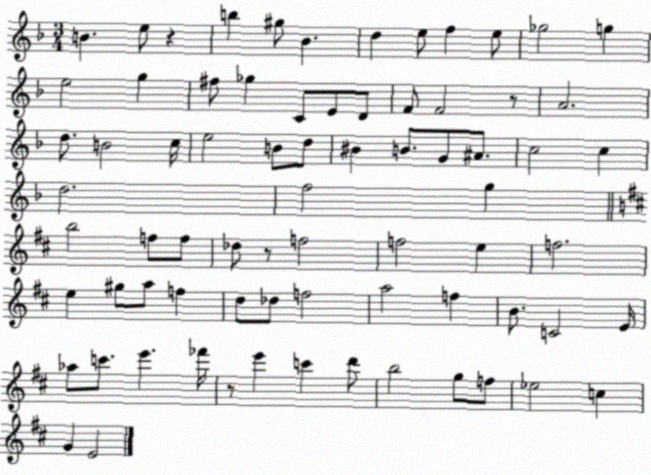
X:1
T:
M:3/4
L:1/8
K:F
=B3 e z2 | =b2 ^g _B3 | d2 e f2 e | _g4 =g2 |
e4 g2 | ^f _g2 C E D | F F4 z | A6 |
d3/2 =B4 c/2 | e4 =B d | ^B2 =B3/2 G ^A3/2 | c4 c2 |
d6 | f4 g2 ||
K:D
b4 =f =f | _d z =f4 | =f4 e2 | =f6 |
e2 ^g a =f2 | d _d =f4 | a4 =f2 | B3/2 =C4 E/2 |
_a =c'3/2 e'3 _f'/2 | z e'2 =c'2 d' | b4 g =f | _e4 =c2 |
G2 E4 |]